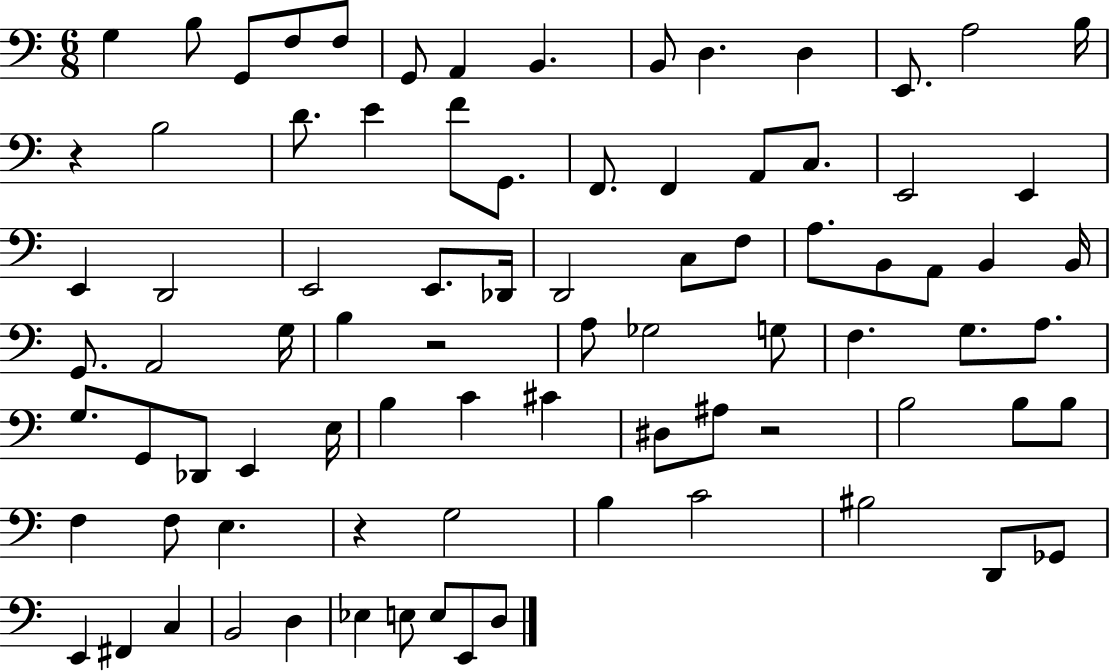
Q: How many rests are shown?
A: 4